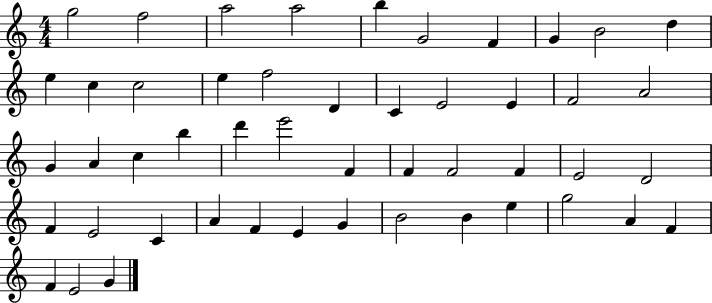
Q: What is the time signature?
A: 4/4